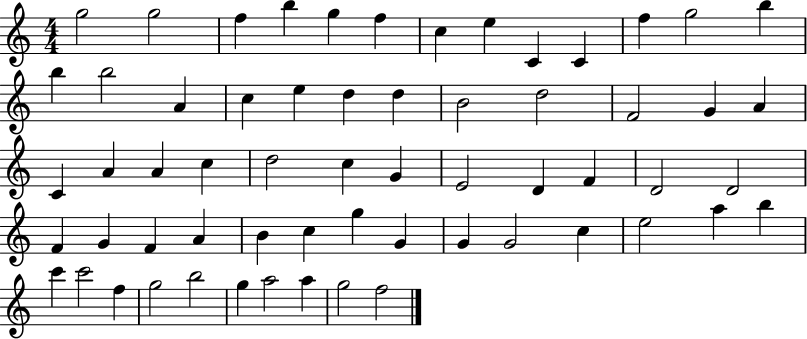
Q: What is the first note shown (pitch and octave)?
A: G5